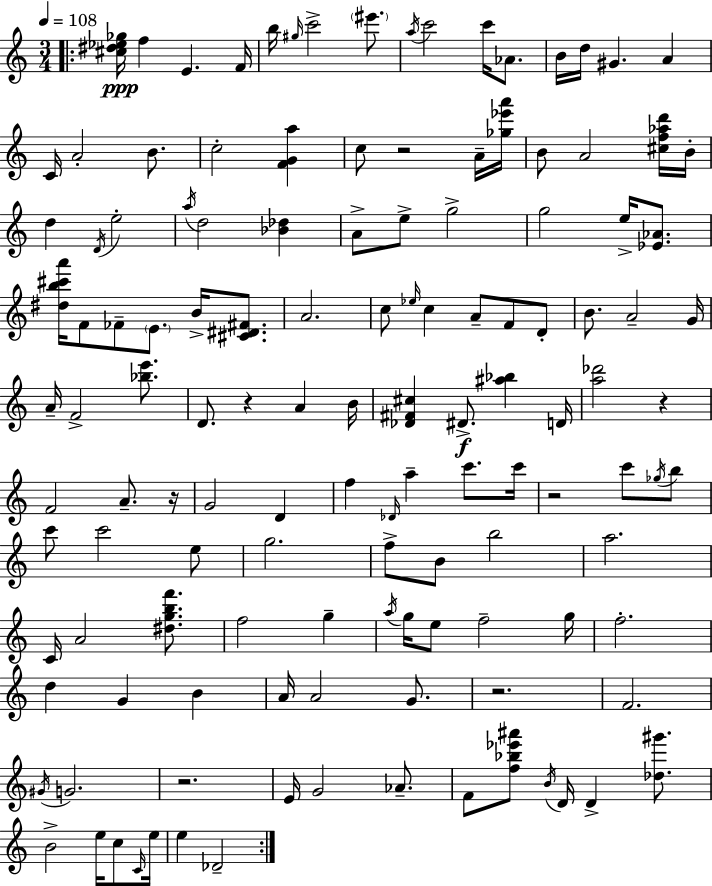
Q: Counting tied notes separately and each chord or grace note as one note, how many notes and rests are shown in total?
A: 130